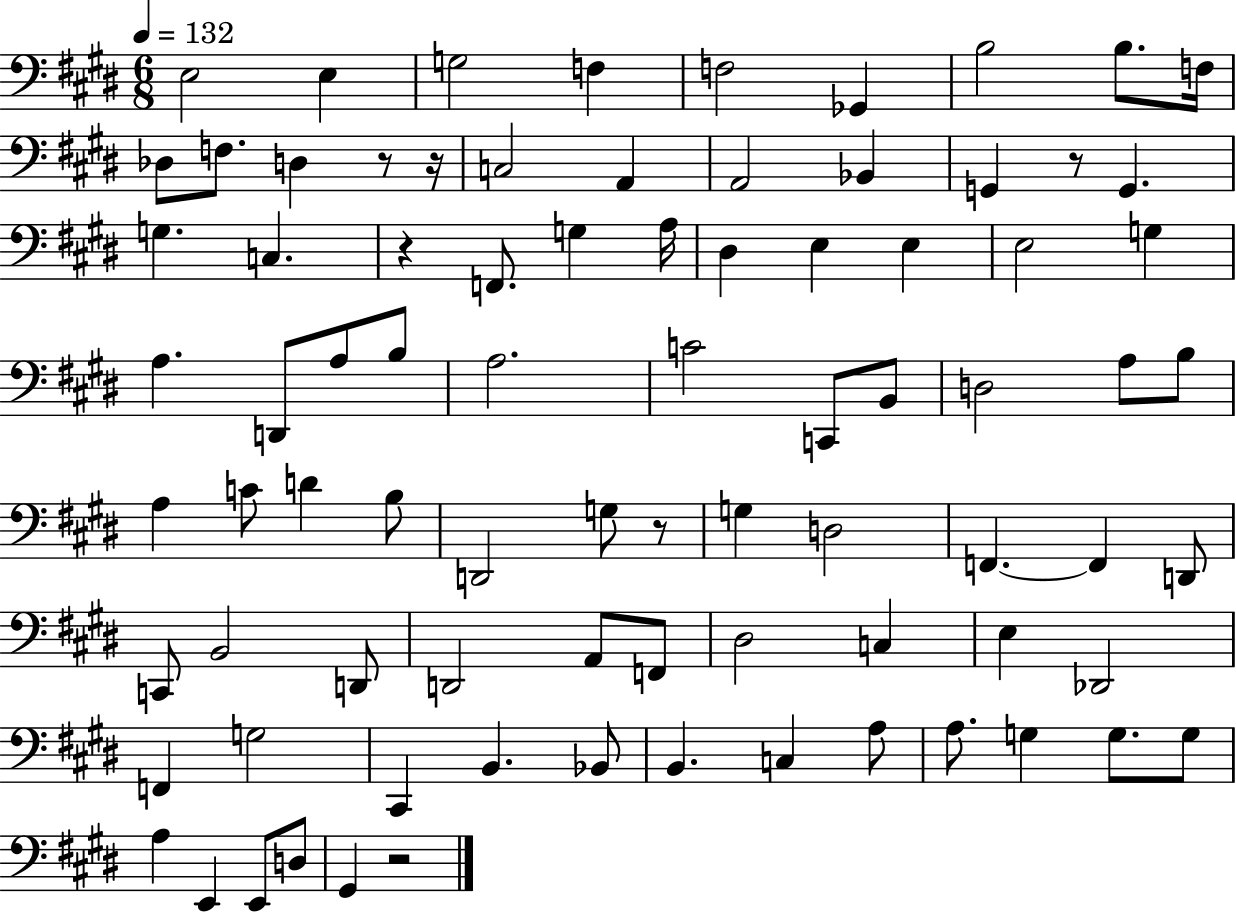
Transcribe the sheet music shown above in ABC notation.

X:1
T:
M:6/8
L:1/8
Q:1/4=132
K:E clef=bass
E,4 E,2 | =G,4 =F,2 | =F,4 _G,,2 | B,4 B,3/2 =F,/2 |
_D, =F,3/2 =D,2 z z/2 | =C,4 A,,2 | A,,4 _B,,2 | =G,,2 z =G,,3 |
=G,3 =C,3 | z2 =F,,3/2 =G,2 A,/2 | D,2 E,2 E,2 | E,4 =G,2 |
A,3 =D,, A, B, | A,6 | =C4 =C,, B,, | =D,4 A, B, |
A,2 =C =D2 B, | =D,,4 =G, z | =G,2 =D,4 | =F,,3- =F,,2 =D,, |
=C,, B,,4 =D,, | =D,,4 A,, =F,, | D,4 =C,2 | E,2 _D,,4 |
=F,,2 =G,4 | C,,2 B,,3 _B,, | B,,3 =C,2 A, | A,3/2 =G,2 =G,3/2 =G, |
A,2 E,,2 E,, =D, | G,,2 z4 |]